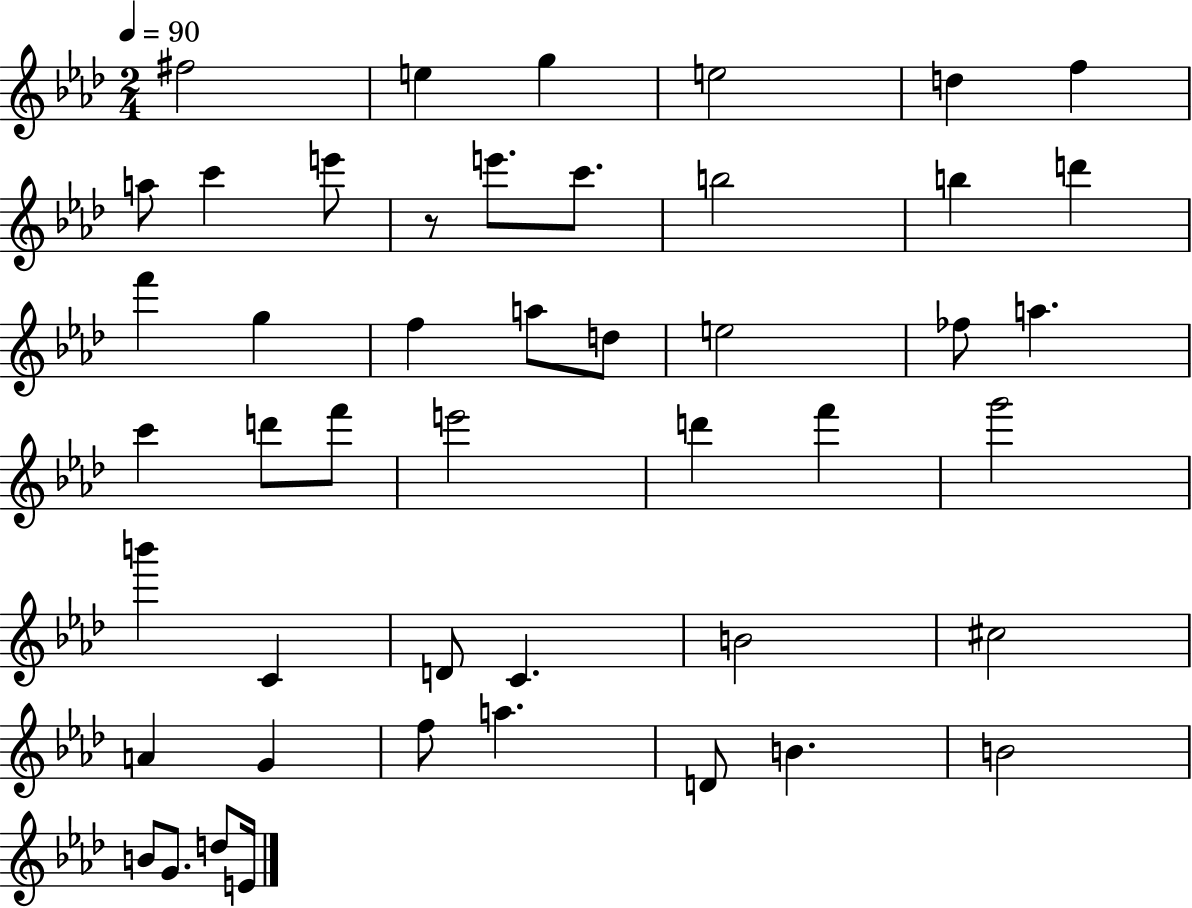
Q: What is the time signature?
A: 2/4